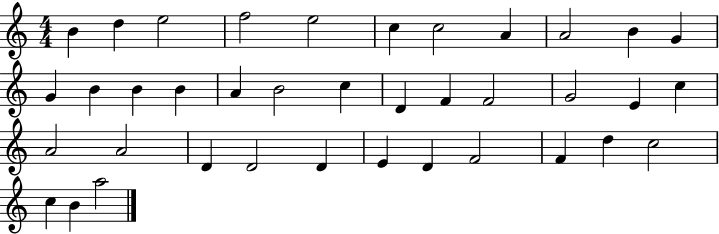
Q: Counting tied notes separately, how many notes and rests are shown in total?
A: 38